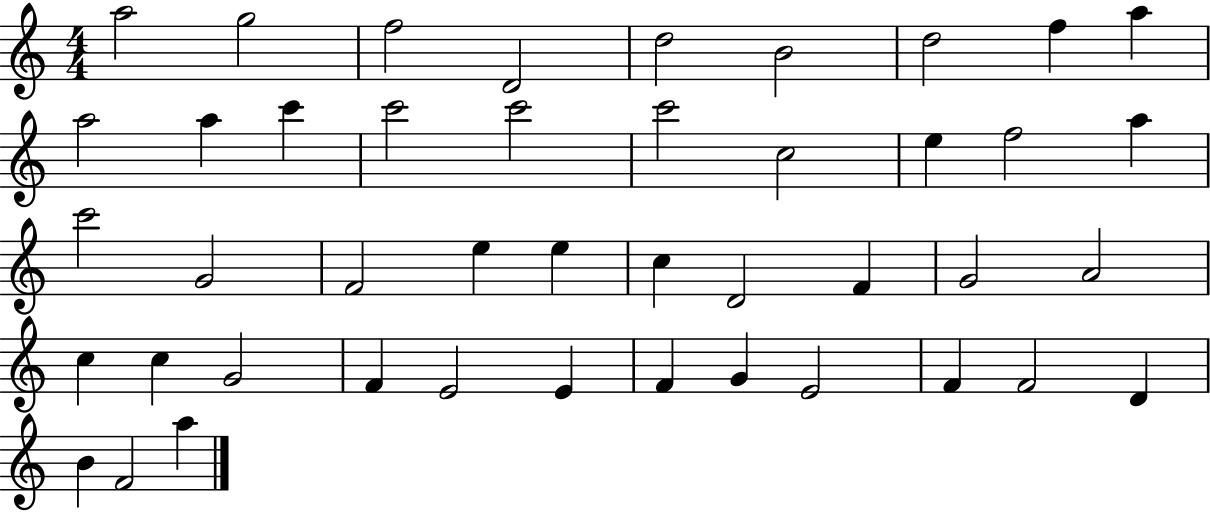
X:1
T:
M:4/4
L:1/8
K:C
a4 g4 | f4 D4 | d4 B4 | d4 f2 a2 |
a4 a2 c'2 | c'4 c'4 | c'4 c4 | e2 f4 a2 |
c'4 G4 | F4 e2 e2 | c2 D4 F2 | G4 A4 |
c2 c2 G4 | F2 E4 E2 | F2 G2 E4 | F2 F4 D2 |
B2 F4 a2 |]